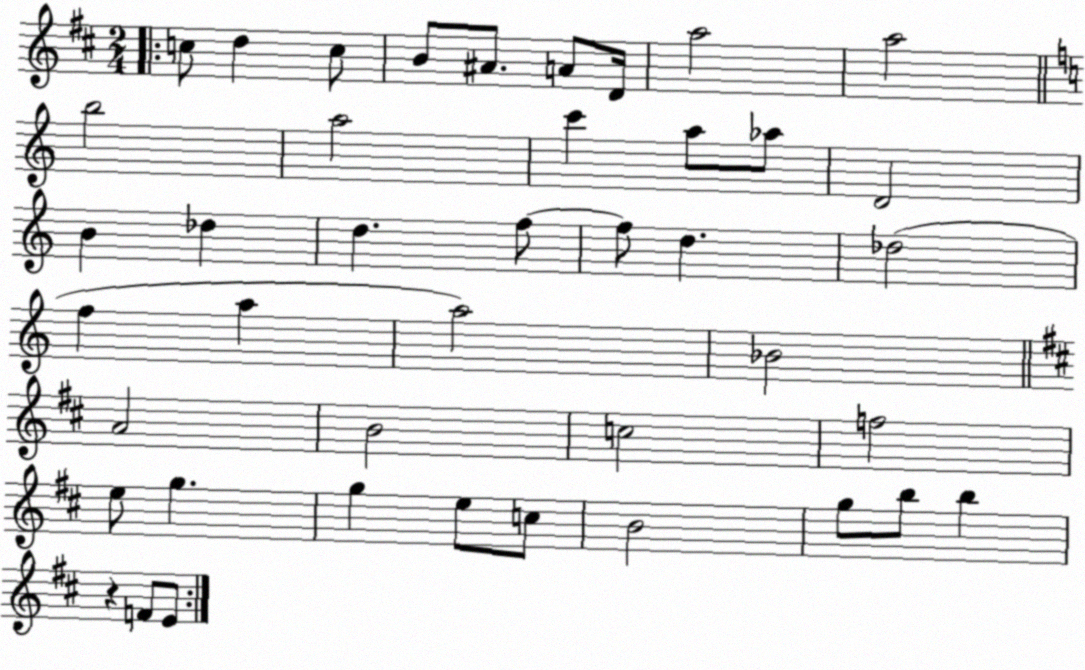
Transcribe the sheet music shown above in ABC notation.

X:1
T:
M:2/4
L:1/8
K:D
|: =c d2 =c | B ^A3/2 =A D/2 | a4 | a4 ||
K:C
b4 | a4 | c'2 a _a | D4 |
B2 _d2 | d3 f- | f d3 | (_d4 |
f2 a2 | a4) | _B4 ||
K:Bm
A4 | B4 | =c4 | =f4 |
e g3 | g2 e =c | B4 | g b b2 |
z2 =F E :|